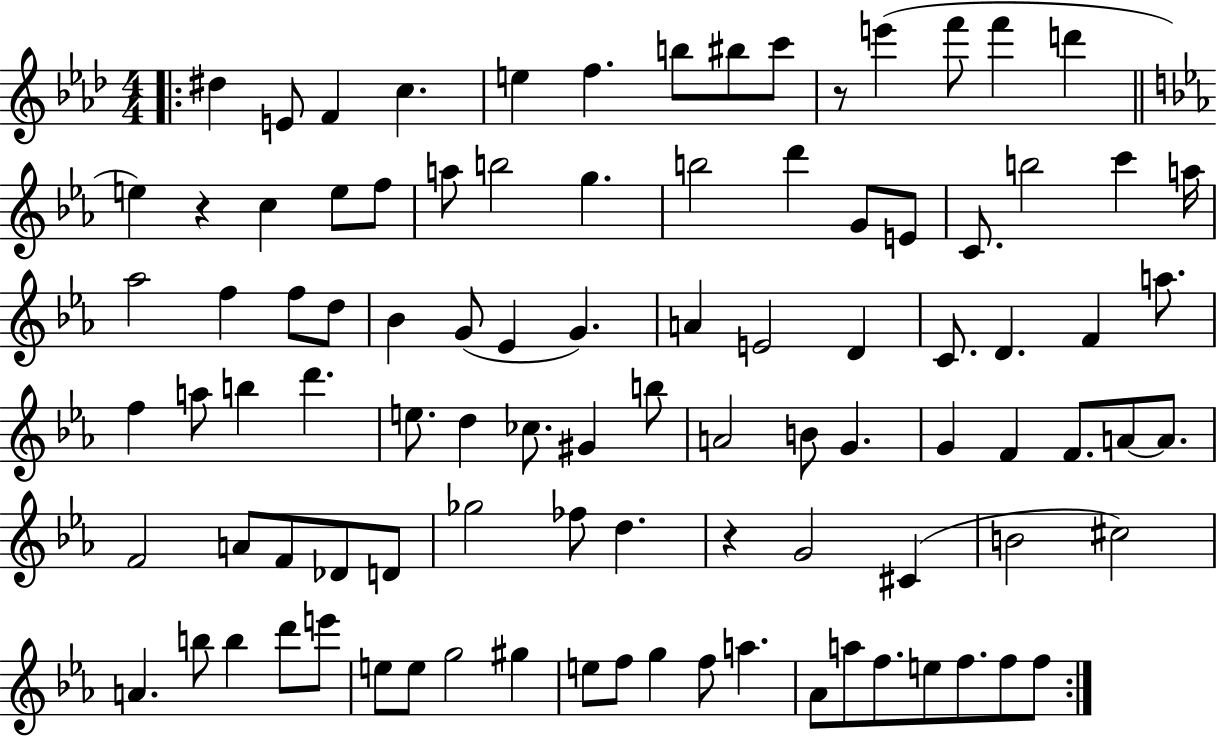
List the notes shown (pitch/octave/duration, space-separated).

D#5/q E4/e F4/q C5/q. E5/q F5/q. B5/e B#5/e C6/e R/e E6/q F6/e F6/q D6/q E5/q R/q C5/q E5/e F5/e A5/e B5/h G5/q. B5/h D6/q G4/e E4/e C4/e. B5/h C6/q A5/s Ab5/h F5/q F5/e D5/e Bb4/q G4/e Eb4/q G4/q. A4/q E4/h D4/q C4/e. D4/q. F4/q A5/e. F5/q A5/e B5/q D6/q. E5/e. D5/q Cb5/e. G#4/q B5/e A4/h B4/e G4/q. G4/q F4/q F4/e. A4/e A4/e. F4/h A4/e F4/e Db4/e D4/e Gb5/h Fb5/e D5/q. R/q G4/h C#4/q B4/h C#5/h A4/q. B5/e B5/q D6/e E6/e E5/e E5/e G5/h G#5/q E5/e F5/e G5/q F5/e A5/q. Ab4/e A5/e F5/e. E5/e F5/e. F5/e F5/e